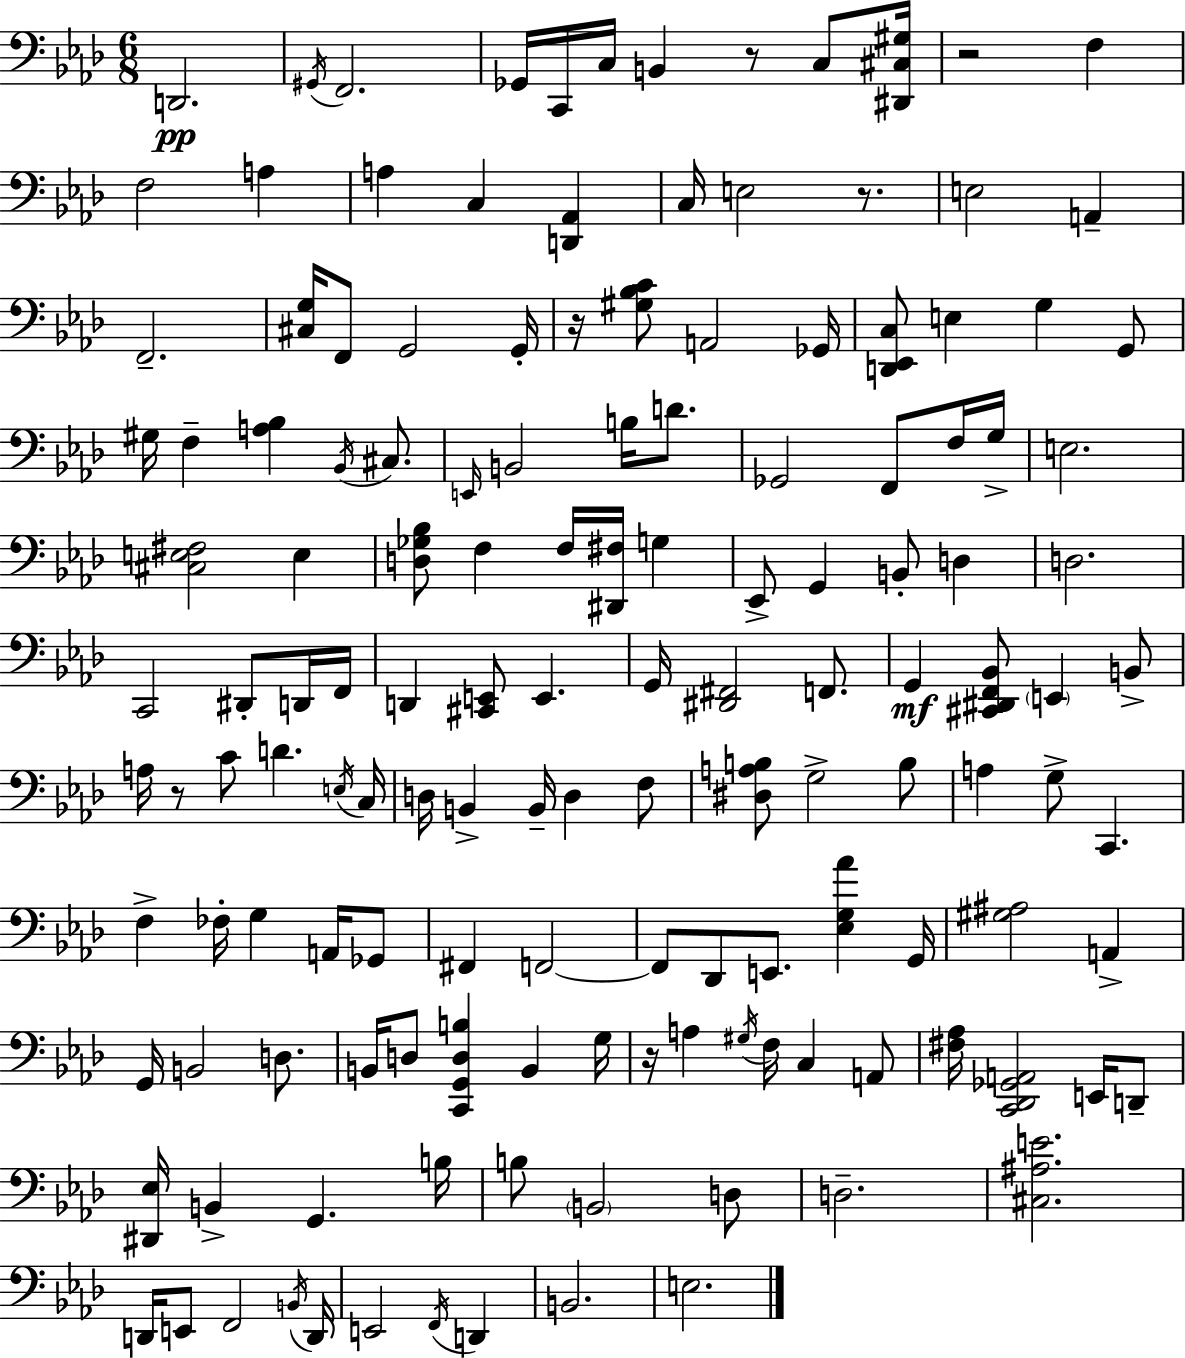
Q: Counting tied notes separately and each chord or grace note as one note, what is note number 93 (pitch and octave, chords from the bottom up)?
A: F#2